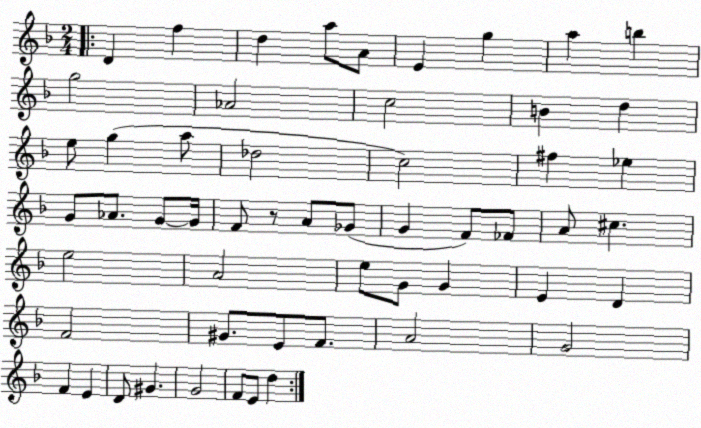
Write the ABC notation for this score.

X:1
T:
M:2/4
L:1/8
K:F
|: D2 f2 | d2 a A | E2 g2 | a2 =b2 |
g4 | _A4 | c4 | =B2 d2 |
e (g2 a | _d4 | c4) | ^f2 _e2 |
G _A3/2 G- G/2 | F z A (_G | G2 F) _F | A ^c3 |
e4 | A4 | e G G2 | E2 D2 |
F4 | ^G3/2 E F3/2 | A4 | G4 |
F2 E2 | D ^G3 | G4 | F E d2 :|